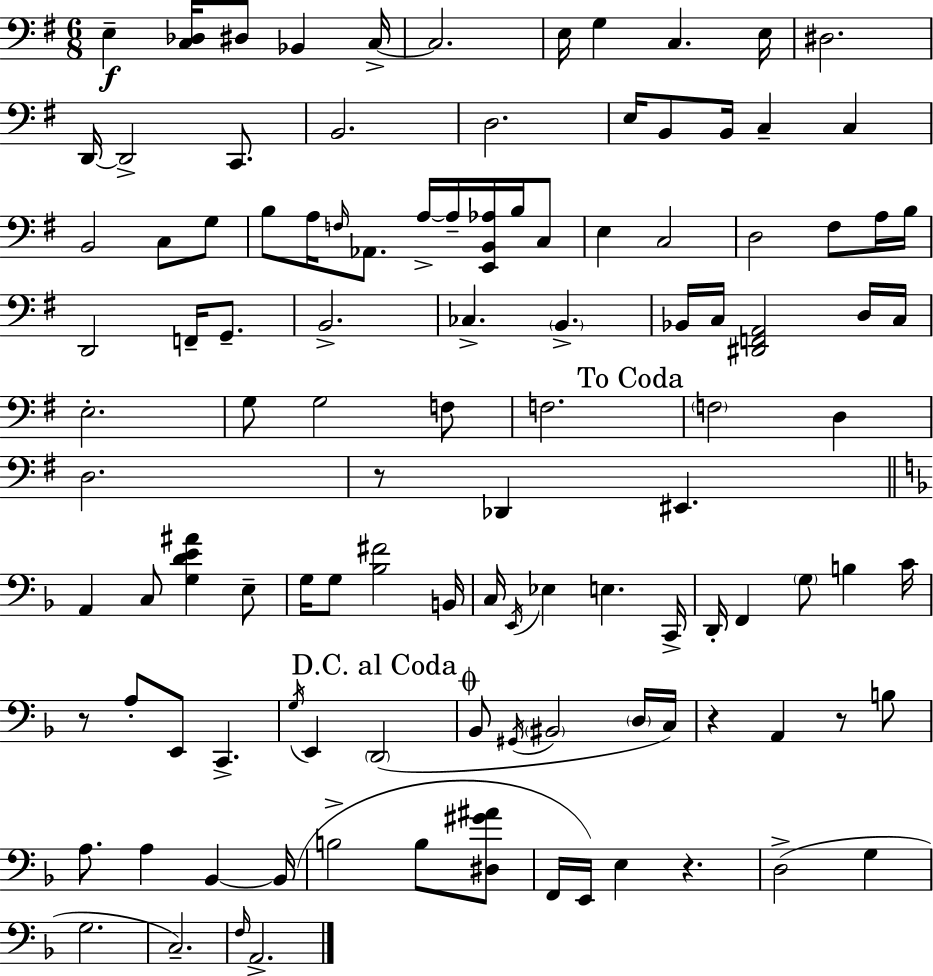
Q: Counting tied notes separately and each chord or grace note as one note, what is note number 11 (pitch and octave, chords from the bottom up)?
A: D#3